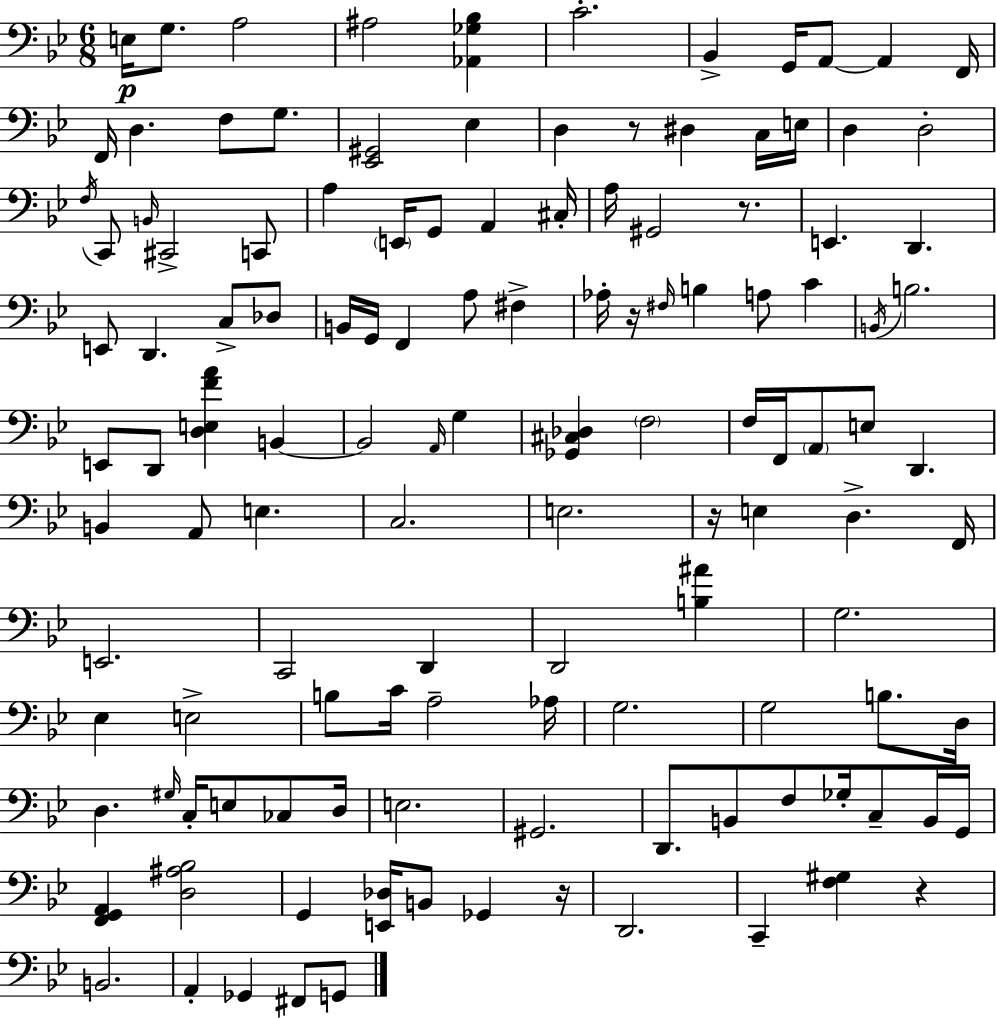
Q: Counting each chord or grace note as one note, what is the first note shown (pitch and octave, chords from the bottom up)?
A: E3